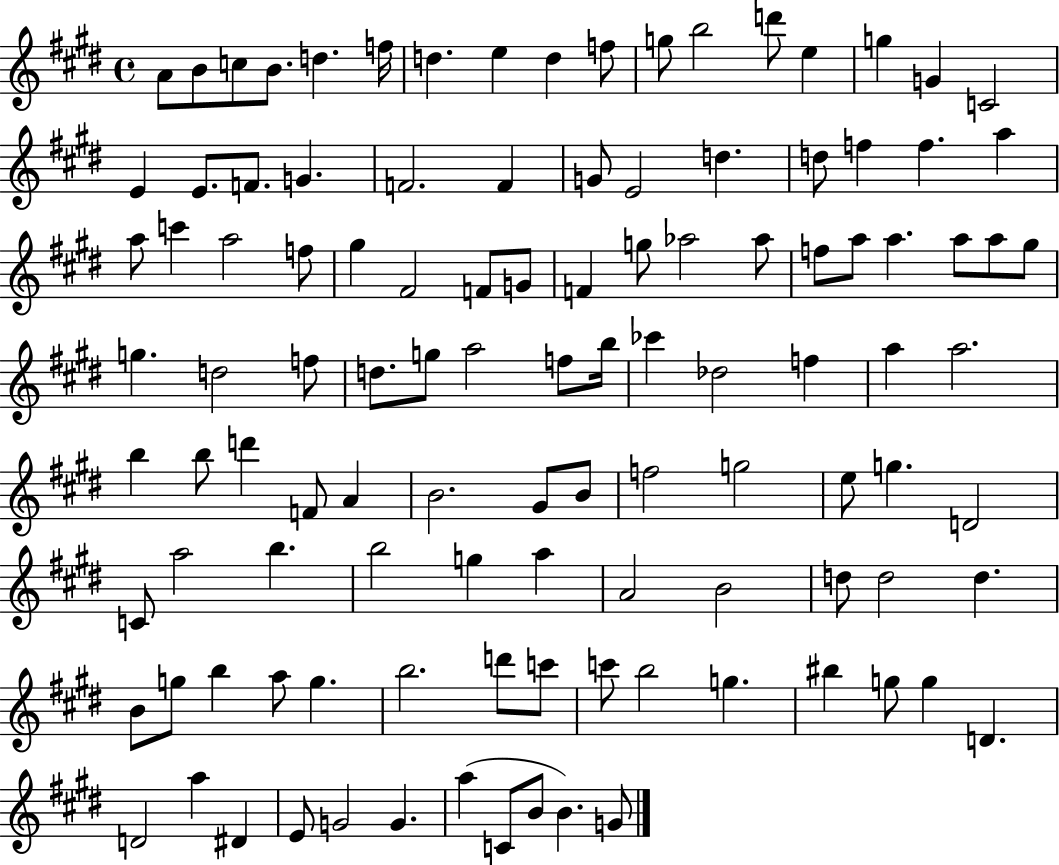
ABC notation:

X:1
T:
M:C
L:1/8
K:E
A B =c B3/2 =d3 =f/2 | =d3 e2 =d2 =f | =g b4 =d' e2 | =g2 =G2 =C4 |
E2 E3/2 =F3/2 =G3 | =F6 =F2 | =G E4 =d3 | =d =f2 =f3 a2 |
a =c'2 a4 =f | g2 F4 =F =G | =F2 =g _a4 _a | =f a a3 a a g |
=g3 =d4 =f | =d3/2 =g a4 =f b/2 | _c'2 _d4 =f2 | a2 a6 |
b2 b =d'2 =F A2 | B6 G B | =f4 =g4 | e =g3 =D4 |
=C a4 b3 | b4 =g2 a2 | A4 B4 | =d =d4 =d3 |
B =g b2 a =g3 | b6 =d' =c' | =c' b4 =g3 | ^b2 =g =g2 =D3 |
=D4 a2 ^D2 | E =G4 =G3 | (a2 =C B B3) =G |]